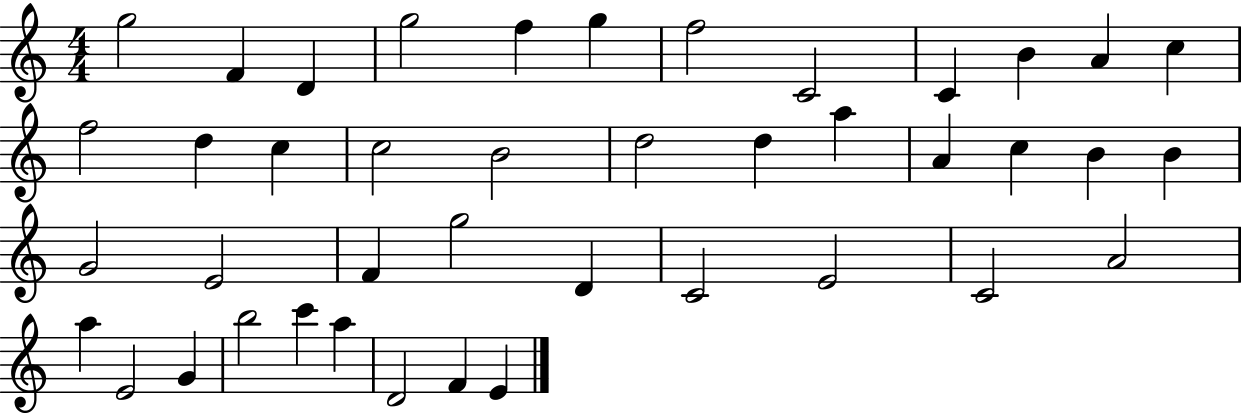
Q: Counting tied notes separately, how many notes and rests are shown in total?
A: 42